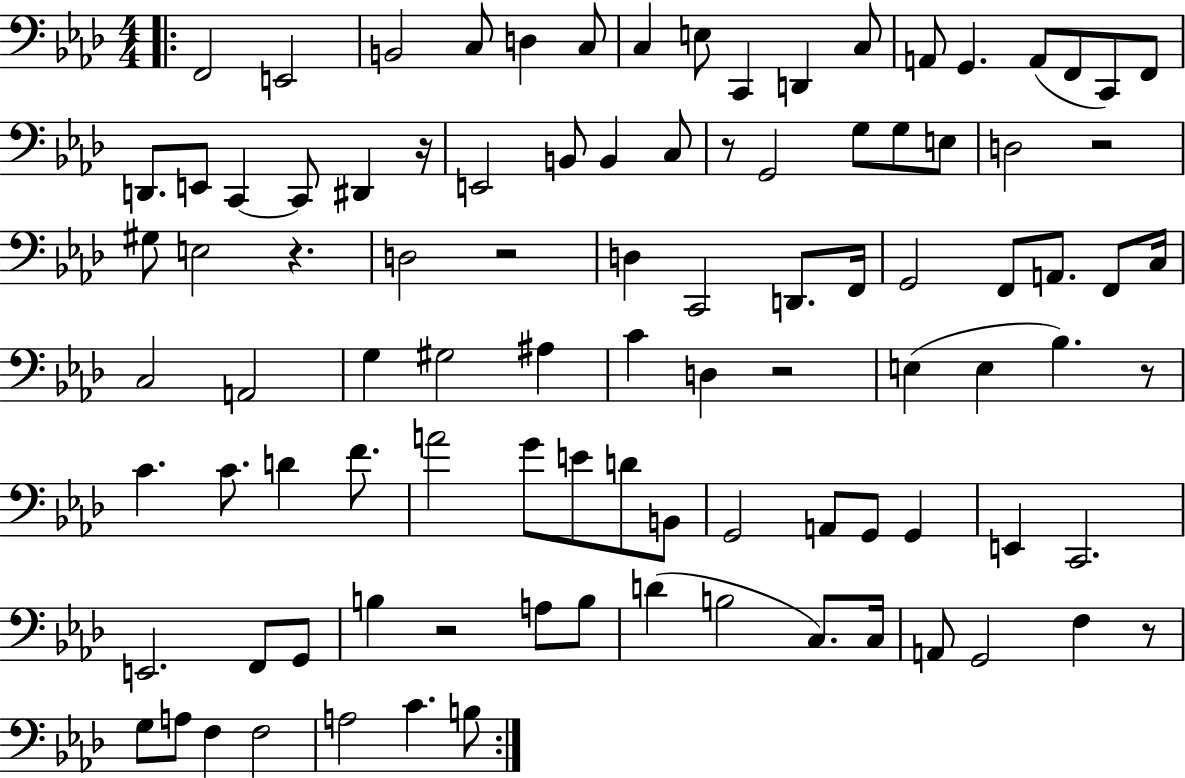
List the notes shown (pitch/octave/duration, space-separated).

F2/h E2/h B2/h C3/e D3/q C3/e C3/q E3/e C2/q D2/q C3/e A2/e G2/q. A2/e F2/e C2/e F2/e D2/e. E2/e C2/q C2/e D#2/q R/s E2/h B2/e B2/q C3/e R/e G2/h G3/e G3/e E3/e D3/h R/h G#3/e E3/h R/q. D3/h R/h D3/q C2/h D2/e. F2/s G2/h F2/e A2/e. F2/e C3/s C3/h A2/h G3/q G#3/h A#3/q C4/q D3/q R/h E3/q E3/q Bb3/q. R/e C4/q. C4/e. D4/q F4/e. A4/h G4/e E4/e D4/e B2/e G2/h A2/e G2/e G2/q E2/q C2/h. E2/h. F2/e G2/e B3/q R/h A3/e B3/e D4/q B3/h C3/e. C3/s A2/e G2/h F3/q R/e G3/e A3/e F3/q F3/h A3/h C4/q. B3/e